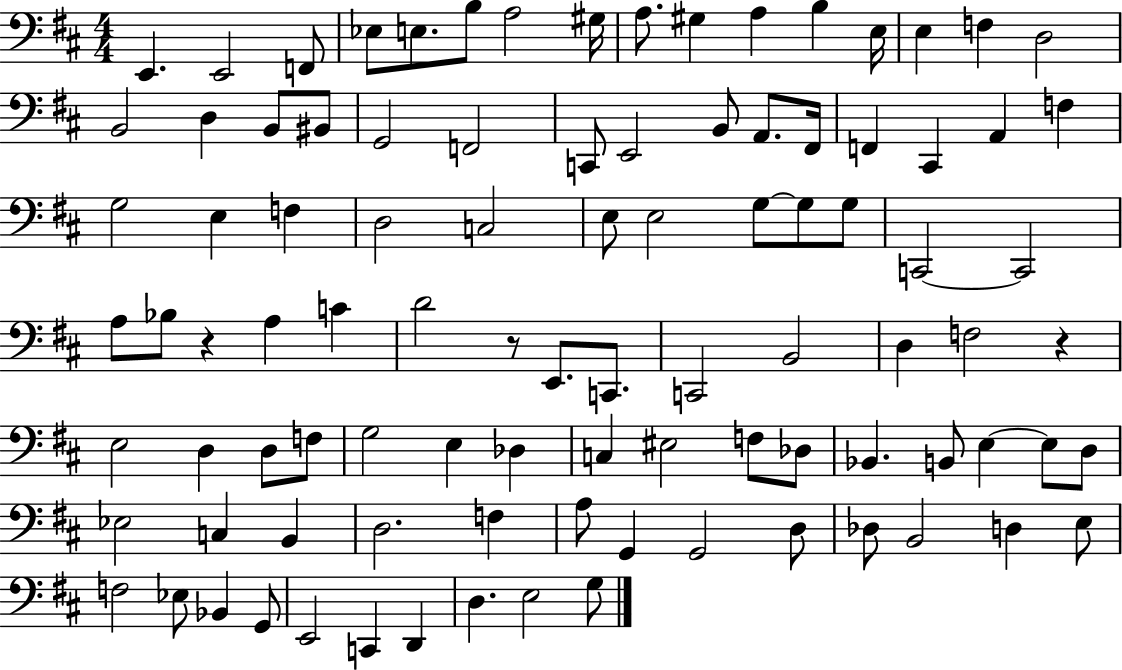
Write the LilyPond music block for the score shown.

{
  \clef bass
  \numericTimeSignature
  \time 4/4
  \key d \major
  e,4. e,2 f,8 | ees8 e8. b8 a2 gis16 | a8. gis4 a4 b4 e16 | e4 f4 d2 | \break b,2 d4 b,8 bis,8 | g,2 f,2 | c,8 e,2 b,8 a,8. fis,16 | f,4 cis,4 a,4 f4 | \break g2 e4 f4 | d2 c2 | e8 e2 g8~ g8 g8 | c,2~ c,2 | \break a8 bes8 r4 a4 c'4 | d'2 r8 e,8. c,8. | c,2 b,2 | d4 f2 r4 | \break e2 d4 d8 f8 | g2 e4 des4 | c4 eis2 f8 des8 | bes,4. b,8 e4~ e8 d8 | \break ees2 c4 b,4 | d2. f4 | a8 g,4 g,2 d8 | des8 b,2 d4 e8 | \break f2 ees8 bes,4 g,8 | e,2 c,4 d,4 | d4. e2 g8 | \bar "|."
}